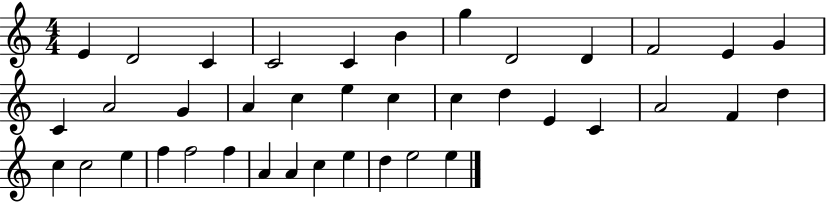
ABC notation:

X:1
T:
M:4/4
L:1/8
K:C
E2 D4 C2 | C4 C2 B2 | g2 D4 D2 | F4 E2 G2 |
C2 A4 G2 | A2 c2 e2 c2 | c2 d2 E2 C2 | A4 F2 d2 |
c2 c4 e2 | f2 f4 f2 | A2 A2 c2 e2 | d2 e4 e2 |]